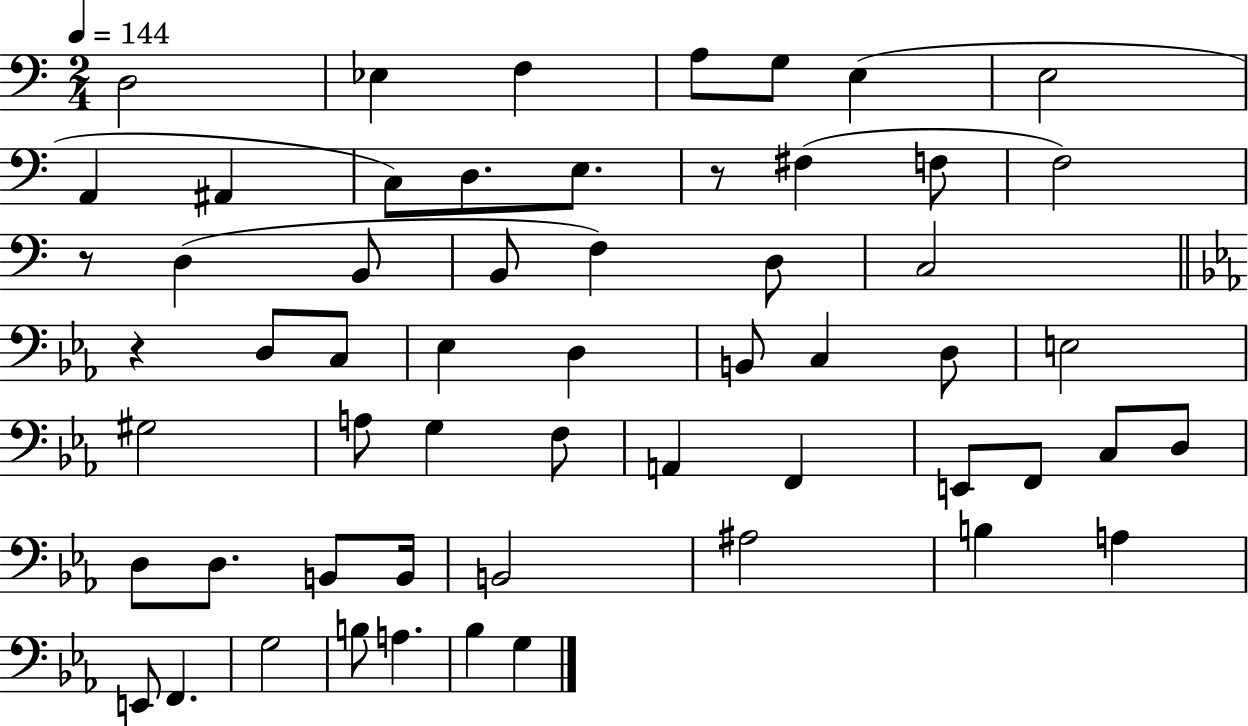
X:1
T:
M:2/4
L:1/8
Q:1/4=144
K:C clef=bass
D,4 | _E,2 F,2 | A, G, (E,2 | E,4 |
A,,2 ^A,,2 | C,) D,3/2 E,3/2 | z (^F,2 =F, | F,4) |
z (D,2 B,, | B,, F,2) D, | C,4 ||
K:Eb clef=bass
z2 D, C, | E,2 D,2 | =B,, C,2 D, | =E,4 |
^G,4 | =A, G,2 F, | =A,,2 F,,2 | =E,, F,, C, D, |
D, D,3/2 =B,, =B,,/2 | =B,,4 | ^A,4 | =B,2 =A,2 |
=E,, F,,3 | G,4 | =B, =A,3 | B,2 G,2 |]